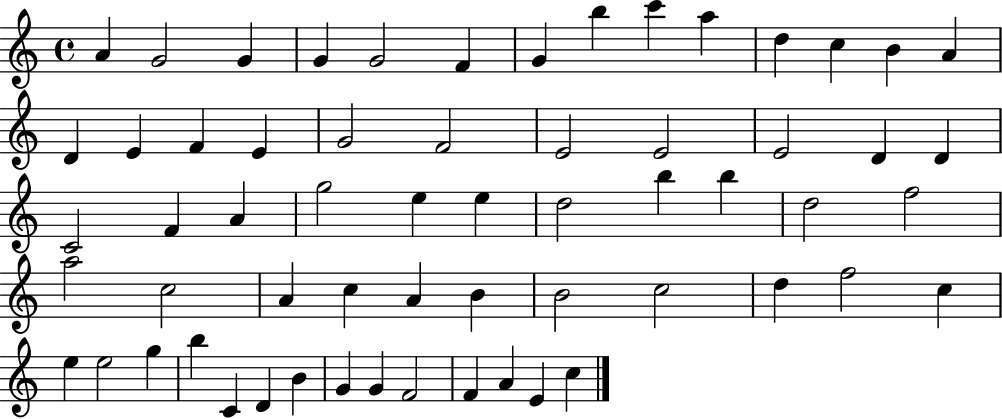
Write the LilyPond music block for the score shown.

{
  \clef treble
  \time 4/4
  \defaultTimeSignature
  \key c \major
  a'4 g'2 g'4 | g'4 g'2 f'4 | g'4 b''4 c'''4 a''4 | d''4 c''4 b'4 a'4 | \break d'4 e'4 f'4 e'4 | g'2 f'2 | e'2 e'2 | e'2 d'4 d'4 | \break c'2 f'4 a'4 | g''2 e''4 e''4 | d''2 b''4 b''4 | d''2 f''2 | \break a''2 c''2 | a'4 c''4 a'4 b'4 | b'2 c''2 | d''4 f''2 c''4 | \break e''4 e''2 g''4 | b''4 c'4 d'4 b'4 | g'4 g'4 f'2 | f'4 a'4 e'4 c''4 | \break \bar "|."
}